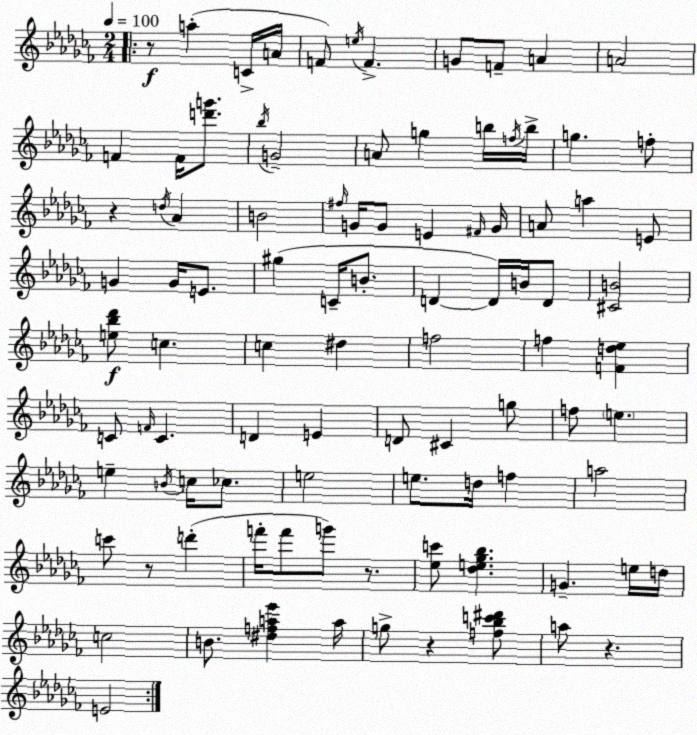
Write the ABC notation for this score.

X:1
T:
M:2/4
L:1/8
Q:1/4=100
K:Abm
|: !f!z (.=a2 !accent!=C/2 =A/2 | =F) {/=e/2} !accent!=F3 | =G !tenuto!=F =A2 | =A4 |
=F2 =F/2 [=d'=g']3/2 | {/b/2} !tenuto!=G4 | =A =g2 =b/2 {/=f/2} !accent!=b/2 | =g3 .=f |
z2 {/=d/2} A2 | =B4 | {^f/2} =G/2 =G =E2 {^F/2} =G/2 | =A =a2 =E |
=G2 =G/2 =E3/2 | (^g2 !tenuto!=C/2 .=B3/2 | =D2- =D/2) =B/2 =D | [^C=B]4 |
!f![=ebd'] =c3 | =c2 ^d2 | =f4 | =f2 [=F=de]2 |
=C {=F/2} =C3 | =D2 =E2 | =D ^C2 =g | =f =e3 |
!tenuto!=e2 {/=B/2} =c/2 _c3/2 | =e4 | =e3/2 =d/2 =f2 | =a4 |
=c' z (.=d'2 | .=f'/2 =f' =g') z3/2 | [e=c'] [d=egb]3 | !tenuto!=G3 =e/2 =d/2 |
=c4 | =B3/2 [^d=f=ae']2 =a/2 | !accent!=g z2 [=fb=c'^d'] | =a z3 |
=E4 :|